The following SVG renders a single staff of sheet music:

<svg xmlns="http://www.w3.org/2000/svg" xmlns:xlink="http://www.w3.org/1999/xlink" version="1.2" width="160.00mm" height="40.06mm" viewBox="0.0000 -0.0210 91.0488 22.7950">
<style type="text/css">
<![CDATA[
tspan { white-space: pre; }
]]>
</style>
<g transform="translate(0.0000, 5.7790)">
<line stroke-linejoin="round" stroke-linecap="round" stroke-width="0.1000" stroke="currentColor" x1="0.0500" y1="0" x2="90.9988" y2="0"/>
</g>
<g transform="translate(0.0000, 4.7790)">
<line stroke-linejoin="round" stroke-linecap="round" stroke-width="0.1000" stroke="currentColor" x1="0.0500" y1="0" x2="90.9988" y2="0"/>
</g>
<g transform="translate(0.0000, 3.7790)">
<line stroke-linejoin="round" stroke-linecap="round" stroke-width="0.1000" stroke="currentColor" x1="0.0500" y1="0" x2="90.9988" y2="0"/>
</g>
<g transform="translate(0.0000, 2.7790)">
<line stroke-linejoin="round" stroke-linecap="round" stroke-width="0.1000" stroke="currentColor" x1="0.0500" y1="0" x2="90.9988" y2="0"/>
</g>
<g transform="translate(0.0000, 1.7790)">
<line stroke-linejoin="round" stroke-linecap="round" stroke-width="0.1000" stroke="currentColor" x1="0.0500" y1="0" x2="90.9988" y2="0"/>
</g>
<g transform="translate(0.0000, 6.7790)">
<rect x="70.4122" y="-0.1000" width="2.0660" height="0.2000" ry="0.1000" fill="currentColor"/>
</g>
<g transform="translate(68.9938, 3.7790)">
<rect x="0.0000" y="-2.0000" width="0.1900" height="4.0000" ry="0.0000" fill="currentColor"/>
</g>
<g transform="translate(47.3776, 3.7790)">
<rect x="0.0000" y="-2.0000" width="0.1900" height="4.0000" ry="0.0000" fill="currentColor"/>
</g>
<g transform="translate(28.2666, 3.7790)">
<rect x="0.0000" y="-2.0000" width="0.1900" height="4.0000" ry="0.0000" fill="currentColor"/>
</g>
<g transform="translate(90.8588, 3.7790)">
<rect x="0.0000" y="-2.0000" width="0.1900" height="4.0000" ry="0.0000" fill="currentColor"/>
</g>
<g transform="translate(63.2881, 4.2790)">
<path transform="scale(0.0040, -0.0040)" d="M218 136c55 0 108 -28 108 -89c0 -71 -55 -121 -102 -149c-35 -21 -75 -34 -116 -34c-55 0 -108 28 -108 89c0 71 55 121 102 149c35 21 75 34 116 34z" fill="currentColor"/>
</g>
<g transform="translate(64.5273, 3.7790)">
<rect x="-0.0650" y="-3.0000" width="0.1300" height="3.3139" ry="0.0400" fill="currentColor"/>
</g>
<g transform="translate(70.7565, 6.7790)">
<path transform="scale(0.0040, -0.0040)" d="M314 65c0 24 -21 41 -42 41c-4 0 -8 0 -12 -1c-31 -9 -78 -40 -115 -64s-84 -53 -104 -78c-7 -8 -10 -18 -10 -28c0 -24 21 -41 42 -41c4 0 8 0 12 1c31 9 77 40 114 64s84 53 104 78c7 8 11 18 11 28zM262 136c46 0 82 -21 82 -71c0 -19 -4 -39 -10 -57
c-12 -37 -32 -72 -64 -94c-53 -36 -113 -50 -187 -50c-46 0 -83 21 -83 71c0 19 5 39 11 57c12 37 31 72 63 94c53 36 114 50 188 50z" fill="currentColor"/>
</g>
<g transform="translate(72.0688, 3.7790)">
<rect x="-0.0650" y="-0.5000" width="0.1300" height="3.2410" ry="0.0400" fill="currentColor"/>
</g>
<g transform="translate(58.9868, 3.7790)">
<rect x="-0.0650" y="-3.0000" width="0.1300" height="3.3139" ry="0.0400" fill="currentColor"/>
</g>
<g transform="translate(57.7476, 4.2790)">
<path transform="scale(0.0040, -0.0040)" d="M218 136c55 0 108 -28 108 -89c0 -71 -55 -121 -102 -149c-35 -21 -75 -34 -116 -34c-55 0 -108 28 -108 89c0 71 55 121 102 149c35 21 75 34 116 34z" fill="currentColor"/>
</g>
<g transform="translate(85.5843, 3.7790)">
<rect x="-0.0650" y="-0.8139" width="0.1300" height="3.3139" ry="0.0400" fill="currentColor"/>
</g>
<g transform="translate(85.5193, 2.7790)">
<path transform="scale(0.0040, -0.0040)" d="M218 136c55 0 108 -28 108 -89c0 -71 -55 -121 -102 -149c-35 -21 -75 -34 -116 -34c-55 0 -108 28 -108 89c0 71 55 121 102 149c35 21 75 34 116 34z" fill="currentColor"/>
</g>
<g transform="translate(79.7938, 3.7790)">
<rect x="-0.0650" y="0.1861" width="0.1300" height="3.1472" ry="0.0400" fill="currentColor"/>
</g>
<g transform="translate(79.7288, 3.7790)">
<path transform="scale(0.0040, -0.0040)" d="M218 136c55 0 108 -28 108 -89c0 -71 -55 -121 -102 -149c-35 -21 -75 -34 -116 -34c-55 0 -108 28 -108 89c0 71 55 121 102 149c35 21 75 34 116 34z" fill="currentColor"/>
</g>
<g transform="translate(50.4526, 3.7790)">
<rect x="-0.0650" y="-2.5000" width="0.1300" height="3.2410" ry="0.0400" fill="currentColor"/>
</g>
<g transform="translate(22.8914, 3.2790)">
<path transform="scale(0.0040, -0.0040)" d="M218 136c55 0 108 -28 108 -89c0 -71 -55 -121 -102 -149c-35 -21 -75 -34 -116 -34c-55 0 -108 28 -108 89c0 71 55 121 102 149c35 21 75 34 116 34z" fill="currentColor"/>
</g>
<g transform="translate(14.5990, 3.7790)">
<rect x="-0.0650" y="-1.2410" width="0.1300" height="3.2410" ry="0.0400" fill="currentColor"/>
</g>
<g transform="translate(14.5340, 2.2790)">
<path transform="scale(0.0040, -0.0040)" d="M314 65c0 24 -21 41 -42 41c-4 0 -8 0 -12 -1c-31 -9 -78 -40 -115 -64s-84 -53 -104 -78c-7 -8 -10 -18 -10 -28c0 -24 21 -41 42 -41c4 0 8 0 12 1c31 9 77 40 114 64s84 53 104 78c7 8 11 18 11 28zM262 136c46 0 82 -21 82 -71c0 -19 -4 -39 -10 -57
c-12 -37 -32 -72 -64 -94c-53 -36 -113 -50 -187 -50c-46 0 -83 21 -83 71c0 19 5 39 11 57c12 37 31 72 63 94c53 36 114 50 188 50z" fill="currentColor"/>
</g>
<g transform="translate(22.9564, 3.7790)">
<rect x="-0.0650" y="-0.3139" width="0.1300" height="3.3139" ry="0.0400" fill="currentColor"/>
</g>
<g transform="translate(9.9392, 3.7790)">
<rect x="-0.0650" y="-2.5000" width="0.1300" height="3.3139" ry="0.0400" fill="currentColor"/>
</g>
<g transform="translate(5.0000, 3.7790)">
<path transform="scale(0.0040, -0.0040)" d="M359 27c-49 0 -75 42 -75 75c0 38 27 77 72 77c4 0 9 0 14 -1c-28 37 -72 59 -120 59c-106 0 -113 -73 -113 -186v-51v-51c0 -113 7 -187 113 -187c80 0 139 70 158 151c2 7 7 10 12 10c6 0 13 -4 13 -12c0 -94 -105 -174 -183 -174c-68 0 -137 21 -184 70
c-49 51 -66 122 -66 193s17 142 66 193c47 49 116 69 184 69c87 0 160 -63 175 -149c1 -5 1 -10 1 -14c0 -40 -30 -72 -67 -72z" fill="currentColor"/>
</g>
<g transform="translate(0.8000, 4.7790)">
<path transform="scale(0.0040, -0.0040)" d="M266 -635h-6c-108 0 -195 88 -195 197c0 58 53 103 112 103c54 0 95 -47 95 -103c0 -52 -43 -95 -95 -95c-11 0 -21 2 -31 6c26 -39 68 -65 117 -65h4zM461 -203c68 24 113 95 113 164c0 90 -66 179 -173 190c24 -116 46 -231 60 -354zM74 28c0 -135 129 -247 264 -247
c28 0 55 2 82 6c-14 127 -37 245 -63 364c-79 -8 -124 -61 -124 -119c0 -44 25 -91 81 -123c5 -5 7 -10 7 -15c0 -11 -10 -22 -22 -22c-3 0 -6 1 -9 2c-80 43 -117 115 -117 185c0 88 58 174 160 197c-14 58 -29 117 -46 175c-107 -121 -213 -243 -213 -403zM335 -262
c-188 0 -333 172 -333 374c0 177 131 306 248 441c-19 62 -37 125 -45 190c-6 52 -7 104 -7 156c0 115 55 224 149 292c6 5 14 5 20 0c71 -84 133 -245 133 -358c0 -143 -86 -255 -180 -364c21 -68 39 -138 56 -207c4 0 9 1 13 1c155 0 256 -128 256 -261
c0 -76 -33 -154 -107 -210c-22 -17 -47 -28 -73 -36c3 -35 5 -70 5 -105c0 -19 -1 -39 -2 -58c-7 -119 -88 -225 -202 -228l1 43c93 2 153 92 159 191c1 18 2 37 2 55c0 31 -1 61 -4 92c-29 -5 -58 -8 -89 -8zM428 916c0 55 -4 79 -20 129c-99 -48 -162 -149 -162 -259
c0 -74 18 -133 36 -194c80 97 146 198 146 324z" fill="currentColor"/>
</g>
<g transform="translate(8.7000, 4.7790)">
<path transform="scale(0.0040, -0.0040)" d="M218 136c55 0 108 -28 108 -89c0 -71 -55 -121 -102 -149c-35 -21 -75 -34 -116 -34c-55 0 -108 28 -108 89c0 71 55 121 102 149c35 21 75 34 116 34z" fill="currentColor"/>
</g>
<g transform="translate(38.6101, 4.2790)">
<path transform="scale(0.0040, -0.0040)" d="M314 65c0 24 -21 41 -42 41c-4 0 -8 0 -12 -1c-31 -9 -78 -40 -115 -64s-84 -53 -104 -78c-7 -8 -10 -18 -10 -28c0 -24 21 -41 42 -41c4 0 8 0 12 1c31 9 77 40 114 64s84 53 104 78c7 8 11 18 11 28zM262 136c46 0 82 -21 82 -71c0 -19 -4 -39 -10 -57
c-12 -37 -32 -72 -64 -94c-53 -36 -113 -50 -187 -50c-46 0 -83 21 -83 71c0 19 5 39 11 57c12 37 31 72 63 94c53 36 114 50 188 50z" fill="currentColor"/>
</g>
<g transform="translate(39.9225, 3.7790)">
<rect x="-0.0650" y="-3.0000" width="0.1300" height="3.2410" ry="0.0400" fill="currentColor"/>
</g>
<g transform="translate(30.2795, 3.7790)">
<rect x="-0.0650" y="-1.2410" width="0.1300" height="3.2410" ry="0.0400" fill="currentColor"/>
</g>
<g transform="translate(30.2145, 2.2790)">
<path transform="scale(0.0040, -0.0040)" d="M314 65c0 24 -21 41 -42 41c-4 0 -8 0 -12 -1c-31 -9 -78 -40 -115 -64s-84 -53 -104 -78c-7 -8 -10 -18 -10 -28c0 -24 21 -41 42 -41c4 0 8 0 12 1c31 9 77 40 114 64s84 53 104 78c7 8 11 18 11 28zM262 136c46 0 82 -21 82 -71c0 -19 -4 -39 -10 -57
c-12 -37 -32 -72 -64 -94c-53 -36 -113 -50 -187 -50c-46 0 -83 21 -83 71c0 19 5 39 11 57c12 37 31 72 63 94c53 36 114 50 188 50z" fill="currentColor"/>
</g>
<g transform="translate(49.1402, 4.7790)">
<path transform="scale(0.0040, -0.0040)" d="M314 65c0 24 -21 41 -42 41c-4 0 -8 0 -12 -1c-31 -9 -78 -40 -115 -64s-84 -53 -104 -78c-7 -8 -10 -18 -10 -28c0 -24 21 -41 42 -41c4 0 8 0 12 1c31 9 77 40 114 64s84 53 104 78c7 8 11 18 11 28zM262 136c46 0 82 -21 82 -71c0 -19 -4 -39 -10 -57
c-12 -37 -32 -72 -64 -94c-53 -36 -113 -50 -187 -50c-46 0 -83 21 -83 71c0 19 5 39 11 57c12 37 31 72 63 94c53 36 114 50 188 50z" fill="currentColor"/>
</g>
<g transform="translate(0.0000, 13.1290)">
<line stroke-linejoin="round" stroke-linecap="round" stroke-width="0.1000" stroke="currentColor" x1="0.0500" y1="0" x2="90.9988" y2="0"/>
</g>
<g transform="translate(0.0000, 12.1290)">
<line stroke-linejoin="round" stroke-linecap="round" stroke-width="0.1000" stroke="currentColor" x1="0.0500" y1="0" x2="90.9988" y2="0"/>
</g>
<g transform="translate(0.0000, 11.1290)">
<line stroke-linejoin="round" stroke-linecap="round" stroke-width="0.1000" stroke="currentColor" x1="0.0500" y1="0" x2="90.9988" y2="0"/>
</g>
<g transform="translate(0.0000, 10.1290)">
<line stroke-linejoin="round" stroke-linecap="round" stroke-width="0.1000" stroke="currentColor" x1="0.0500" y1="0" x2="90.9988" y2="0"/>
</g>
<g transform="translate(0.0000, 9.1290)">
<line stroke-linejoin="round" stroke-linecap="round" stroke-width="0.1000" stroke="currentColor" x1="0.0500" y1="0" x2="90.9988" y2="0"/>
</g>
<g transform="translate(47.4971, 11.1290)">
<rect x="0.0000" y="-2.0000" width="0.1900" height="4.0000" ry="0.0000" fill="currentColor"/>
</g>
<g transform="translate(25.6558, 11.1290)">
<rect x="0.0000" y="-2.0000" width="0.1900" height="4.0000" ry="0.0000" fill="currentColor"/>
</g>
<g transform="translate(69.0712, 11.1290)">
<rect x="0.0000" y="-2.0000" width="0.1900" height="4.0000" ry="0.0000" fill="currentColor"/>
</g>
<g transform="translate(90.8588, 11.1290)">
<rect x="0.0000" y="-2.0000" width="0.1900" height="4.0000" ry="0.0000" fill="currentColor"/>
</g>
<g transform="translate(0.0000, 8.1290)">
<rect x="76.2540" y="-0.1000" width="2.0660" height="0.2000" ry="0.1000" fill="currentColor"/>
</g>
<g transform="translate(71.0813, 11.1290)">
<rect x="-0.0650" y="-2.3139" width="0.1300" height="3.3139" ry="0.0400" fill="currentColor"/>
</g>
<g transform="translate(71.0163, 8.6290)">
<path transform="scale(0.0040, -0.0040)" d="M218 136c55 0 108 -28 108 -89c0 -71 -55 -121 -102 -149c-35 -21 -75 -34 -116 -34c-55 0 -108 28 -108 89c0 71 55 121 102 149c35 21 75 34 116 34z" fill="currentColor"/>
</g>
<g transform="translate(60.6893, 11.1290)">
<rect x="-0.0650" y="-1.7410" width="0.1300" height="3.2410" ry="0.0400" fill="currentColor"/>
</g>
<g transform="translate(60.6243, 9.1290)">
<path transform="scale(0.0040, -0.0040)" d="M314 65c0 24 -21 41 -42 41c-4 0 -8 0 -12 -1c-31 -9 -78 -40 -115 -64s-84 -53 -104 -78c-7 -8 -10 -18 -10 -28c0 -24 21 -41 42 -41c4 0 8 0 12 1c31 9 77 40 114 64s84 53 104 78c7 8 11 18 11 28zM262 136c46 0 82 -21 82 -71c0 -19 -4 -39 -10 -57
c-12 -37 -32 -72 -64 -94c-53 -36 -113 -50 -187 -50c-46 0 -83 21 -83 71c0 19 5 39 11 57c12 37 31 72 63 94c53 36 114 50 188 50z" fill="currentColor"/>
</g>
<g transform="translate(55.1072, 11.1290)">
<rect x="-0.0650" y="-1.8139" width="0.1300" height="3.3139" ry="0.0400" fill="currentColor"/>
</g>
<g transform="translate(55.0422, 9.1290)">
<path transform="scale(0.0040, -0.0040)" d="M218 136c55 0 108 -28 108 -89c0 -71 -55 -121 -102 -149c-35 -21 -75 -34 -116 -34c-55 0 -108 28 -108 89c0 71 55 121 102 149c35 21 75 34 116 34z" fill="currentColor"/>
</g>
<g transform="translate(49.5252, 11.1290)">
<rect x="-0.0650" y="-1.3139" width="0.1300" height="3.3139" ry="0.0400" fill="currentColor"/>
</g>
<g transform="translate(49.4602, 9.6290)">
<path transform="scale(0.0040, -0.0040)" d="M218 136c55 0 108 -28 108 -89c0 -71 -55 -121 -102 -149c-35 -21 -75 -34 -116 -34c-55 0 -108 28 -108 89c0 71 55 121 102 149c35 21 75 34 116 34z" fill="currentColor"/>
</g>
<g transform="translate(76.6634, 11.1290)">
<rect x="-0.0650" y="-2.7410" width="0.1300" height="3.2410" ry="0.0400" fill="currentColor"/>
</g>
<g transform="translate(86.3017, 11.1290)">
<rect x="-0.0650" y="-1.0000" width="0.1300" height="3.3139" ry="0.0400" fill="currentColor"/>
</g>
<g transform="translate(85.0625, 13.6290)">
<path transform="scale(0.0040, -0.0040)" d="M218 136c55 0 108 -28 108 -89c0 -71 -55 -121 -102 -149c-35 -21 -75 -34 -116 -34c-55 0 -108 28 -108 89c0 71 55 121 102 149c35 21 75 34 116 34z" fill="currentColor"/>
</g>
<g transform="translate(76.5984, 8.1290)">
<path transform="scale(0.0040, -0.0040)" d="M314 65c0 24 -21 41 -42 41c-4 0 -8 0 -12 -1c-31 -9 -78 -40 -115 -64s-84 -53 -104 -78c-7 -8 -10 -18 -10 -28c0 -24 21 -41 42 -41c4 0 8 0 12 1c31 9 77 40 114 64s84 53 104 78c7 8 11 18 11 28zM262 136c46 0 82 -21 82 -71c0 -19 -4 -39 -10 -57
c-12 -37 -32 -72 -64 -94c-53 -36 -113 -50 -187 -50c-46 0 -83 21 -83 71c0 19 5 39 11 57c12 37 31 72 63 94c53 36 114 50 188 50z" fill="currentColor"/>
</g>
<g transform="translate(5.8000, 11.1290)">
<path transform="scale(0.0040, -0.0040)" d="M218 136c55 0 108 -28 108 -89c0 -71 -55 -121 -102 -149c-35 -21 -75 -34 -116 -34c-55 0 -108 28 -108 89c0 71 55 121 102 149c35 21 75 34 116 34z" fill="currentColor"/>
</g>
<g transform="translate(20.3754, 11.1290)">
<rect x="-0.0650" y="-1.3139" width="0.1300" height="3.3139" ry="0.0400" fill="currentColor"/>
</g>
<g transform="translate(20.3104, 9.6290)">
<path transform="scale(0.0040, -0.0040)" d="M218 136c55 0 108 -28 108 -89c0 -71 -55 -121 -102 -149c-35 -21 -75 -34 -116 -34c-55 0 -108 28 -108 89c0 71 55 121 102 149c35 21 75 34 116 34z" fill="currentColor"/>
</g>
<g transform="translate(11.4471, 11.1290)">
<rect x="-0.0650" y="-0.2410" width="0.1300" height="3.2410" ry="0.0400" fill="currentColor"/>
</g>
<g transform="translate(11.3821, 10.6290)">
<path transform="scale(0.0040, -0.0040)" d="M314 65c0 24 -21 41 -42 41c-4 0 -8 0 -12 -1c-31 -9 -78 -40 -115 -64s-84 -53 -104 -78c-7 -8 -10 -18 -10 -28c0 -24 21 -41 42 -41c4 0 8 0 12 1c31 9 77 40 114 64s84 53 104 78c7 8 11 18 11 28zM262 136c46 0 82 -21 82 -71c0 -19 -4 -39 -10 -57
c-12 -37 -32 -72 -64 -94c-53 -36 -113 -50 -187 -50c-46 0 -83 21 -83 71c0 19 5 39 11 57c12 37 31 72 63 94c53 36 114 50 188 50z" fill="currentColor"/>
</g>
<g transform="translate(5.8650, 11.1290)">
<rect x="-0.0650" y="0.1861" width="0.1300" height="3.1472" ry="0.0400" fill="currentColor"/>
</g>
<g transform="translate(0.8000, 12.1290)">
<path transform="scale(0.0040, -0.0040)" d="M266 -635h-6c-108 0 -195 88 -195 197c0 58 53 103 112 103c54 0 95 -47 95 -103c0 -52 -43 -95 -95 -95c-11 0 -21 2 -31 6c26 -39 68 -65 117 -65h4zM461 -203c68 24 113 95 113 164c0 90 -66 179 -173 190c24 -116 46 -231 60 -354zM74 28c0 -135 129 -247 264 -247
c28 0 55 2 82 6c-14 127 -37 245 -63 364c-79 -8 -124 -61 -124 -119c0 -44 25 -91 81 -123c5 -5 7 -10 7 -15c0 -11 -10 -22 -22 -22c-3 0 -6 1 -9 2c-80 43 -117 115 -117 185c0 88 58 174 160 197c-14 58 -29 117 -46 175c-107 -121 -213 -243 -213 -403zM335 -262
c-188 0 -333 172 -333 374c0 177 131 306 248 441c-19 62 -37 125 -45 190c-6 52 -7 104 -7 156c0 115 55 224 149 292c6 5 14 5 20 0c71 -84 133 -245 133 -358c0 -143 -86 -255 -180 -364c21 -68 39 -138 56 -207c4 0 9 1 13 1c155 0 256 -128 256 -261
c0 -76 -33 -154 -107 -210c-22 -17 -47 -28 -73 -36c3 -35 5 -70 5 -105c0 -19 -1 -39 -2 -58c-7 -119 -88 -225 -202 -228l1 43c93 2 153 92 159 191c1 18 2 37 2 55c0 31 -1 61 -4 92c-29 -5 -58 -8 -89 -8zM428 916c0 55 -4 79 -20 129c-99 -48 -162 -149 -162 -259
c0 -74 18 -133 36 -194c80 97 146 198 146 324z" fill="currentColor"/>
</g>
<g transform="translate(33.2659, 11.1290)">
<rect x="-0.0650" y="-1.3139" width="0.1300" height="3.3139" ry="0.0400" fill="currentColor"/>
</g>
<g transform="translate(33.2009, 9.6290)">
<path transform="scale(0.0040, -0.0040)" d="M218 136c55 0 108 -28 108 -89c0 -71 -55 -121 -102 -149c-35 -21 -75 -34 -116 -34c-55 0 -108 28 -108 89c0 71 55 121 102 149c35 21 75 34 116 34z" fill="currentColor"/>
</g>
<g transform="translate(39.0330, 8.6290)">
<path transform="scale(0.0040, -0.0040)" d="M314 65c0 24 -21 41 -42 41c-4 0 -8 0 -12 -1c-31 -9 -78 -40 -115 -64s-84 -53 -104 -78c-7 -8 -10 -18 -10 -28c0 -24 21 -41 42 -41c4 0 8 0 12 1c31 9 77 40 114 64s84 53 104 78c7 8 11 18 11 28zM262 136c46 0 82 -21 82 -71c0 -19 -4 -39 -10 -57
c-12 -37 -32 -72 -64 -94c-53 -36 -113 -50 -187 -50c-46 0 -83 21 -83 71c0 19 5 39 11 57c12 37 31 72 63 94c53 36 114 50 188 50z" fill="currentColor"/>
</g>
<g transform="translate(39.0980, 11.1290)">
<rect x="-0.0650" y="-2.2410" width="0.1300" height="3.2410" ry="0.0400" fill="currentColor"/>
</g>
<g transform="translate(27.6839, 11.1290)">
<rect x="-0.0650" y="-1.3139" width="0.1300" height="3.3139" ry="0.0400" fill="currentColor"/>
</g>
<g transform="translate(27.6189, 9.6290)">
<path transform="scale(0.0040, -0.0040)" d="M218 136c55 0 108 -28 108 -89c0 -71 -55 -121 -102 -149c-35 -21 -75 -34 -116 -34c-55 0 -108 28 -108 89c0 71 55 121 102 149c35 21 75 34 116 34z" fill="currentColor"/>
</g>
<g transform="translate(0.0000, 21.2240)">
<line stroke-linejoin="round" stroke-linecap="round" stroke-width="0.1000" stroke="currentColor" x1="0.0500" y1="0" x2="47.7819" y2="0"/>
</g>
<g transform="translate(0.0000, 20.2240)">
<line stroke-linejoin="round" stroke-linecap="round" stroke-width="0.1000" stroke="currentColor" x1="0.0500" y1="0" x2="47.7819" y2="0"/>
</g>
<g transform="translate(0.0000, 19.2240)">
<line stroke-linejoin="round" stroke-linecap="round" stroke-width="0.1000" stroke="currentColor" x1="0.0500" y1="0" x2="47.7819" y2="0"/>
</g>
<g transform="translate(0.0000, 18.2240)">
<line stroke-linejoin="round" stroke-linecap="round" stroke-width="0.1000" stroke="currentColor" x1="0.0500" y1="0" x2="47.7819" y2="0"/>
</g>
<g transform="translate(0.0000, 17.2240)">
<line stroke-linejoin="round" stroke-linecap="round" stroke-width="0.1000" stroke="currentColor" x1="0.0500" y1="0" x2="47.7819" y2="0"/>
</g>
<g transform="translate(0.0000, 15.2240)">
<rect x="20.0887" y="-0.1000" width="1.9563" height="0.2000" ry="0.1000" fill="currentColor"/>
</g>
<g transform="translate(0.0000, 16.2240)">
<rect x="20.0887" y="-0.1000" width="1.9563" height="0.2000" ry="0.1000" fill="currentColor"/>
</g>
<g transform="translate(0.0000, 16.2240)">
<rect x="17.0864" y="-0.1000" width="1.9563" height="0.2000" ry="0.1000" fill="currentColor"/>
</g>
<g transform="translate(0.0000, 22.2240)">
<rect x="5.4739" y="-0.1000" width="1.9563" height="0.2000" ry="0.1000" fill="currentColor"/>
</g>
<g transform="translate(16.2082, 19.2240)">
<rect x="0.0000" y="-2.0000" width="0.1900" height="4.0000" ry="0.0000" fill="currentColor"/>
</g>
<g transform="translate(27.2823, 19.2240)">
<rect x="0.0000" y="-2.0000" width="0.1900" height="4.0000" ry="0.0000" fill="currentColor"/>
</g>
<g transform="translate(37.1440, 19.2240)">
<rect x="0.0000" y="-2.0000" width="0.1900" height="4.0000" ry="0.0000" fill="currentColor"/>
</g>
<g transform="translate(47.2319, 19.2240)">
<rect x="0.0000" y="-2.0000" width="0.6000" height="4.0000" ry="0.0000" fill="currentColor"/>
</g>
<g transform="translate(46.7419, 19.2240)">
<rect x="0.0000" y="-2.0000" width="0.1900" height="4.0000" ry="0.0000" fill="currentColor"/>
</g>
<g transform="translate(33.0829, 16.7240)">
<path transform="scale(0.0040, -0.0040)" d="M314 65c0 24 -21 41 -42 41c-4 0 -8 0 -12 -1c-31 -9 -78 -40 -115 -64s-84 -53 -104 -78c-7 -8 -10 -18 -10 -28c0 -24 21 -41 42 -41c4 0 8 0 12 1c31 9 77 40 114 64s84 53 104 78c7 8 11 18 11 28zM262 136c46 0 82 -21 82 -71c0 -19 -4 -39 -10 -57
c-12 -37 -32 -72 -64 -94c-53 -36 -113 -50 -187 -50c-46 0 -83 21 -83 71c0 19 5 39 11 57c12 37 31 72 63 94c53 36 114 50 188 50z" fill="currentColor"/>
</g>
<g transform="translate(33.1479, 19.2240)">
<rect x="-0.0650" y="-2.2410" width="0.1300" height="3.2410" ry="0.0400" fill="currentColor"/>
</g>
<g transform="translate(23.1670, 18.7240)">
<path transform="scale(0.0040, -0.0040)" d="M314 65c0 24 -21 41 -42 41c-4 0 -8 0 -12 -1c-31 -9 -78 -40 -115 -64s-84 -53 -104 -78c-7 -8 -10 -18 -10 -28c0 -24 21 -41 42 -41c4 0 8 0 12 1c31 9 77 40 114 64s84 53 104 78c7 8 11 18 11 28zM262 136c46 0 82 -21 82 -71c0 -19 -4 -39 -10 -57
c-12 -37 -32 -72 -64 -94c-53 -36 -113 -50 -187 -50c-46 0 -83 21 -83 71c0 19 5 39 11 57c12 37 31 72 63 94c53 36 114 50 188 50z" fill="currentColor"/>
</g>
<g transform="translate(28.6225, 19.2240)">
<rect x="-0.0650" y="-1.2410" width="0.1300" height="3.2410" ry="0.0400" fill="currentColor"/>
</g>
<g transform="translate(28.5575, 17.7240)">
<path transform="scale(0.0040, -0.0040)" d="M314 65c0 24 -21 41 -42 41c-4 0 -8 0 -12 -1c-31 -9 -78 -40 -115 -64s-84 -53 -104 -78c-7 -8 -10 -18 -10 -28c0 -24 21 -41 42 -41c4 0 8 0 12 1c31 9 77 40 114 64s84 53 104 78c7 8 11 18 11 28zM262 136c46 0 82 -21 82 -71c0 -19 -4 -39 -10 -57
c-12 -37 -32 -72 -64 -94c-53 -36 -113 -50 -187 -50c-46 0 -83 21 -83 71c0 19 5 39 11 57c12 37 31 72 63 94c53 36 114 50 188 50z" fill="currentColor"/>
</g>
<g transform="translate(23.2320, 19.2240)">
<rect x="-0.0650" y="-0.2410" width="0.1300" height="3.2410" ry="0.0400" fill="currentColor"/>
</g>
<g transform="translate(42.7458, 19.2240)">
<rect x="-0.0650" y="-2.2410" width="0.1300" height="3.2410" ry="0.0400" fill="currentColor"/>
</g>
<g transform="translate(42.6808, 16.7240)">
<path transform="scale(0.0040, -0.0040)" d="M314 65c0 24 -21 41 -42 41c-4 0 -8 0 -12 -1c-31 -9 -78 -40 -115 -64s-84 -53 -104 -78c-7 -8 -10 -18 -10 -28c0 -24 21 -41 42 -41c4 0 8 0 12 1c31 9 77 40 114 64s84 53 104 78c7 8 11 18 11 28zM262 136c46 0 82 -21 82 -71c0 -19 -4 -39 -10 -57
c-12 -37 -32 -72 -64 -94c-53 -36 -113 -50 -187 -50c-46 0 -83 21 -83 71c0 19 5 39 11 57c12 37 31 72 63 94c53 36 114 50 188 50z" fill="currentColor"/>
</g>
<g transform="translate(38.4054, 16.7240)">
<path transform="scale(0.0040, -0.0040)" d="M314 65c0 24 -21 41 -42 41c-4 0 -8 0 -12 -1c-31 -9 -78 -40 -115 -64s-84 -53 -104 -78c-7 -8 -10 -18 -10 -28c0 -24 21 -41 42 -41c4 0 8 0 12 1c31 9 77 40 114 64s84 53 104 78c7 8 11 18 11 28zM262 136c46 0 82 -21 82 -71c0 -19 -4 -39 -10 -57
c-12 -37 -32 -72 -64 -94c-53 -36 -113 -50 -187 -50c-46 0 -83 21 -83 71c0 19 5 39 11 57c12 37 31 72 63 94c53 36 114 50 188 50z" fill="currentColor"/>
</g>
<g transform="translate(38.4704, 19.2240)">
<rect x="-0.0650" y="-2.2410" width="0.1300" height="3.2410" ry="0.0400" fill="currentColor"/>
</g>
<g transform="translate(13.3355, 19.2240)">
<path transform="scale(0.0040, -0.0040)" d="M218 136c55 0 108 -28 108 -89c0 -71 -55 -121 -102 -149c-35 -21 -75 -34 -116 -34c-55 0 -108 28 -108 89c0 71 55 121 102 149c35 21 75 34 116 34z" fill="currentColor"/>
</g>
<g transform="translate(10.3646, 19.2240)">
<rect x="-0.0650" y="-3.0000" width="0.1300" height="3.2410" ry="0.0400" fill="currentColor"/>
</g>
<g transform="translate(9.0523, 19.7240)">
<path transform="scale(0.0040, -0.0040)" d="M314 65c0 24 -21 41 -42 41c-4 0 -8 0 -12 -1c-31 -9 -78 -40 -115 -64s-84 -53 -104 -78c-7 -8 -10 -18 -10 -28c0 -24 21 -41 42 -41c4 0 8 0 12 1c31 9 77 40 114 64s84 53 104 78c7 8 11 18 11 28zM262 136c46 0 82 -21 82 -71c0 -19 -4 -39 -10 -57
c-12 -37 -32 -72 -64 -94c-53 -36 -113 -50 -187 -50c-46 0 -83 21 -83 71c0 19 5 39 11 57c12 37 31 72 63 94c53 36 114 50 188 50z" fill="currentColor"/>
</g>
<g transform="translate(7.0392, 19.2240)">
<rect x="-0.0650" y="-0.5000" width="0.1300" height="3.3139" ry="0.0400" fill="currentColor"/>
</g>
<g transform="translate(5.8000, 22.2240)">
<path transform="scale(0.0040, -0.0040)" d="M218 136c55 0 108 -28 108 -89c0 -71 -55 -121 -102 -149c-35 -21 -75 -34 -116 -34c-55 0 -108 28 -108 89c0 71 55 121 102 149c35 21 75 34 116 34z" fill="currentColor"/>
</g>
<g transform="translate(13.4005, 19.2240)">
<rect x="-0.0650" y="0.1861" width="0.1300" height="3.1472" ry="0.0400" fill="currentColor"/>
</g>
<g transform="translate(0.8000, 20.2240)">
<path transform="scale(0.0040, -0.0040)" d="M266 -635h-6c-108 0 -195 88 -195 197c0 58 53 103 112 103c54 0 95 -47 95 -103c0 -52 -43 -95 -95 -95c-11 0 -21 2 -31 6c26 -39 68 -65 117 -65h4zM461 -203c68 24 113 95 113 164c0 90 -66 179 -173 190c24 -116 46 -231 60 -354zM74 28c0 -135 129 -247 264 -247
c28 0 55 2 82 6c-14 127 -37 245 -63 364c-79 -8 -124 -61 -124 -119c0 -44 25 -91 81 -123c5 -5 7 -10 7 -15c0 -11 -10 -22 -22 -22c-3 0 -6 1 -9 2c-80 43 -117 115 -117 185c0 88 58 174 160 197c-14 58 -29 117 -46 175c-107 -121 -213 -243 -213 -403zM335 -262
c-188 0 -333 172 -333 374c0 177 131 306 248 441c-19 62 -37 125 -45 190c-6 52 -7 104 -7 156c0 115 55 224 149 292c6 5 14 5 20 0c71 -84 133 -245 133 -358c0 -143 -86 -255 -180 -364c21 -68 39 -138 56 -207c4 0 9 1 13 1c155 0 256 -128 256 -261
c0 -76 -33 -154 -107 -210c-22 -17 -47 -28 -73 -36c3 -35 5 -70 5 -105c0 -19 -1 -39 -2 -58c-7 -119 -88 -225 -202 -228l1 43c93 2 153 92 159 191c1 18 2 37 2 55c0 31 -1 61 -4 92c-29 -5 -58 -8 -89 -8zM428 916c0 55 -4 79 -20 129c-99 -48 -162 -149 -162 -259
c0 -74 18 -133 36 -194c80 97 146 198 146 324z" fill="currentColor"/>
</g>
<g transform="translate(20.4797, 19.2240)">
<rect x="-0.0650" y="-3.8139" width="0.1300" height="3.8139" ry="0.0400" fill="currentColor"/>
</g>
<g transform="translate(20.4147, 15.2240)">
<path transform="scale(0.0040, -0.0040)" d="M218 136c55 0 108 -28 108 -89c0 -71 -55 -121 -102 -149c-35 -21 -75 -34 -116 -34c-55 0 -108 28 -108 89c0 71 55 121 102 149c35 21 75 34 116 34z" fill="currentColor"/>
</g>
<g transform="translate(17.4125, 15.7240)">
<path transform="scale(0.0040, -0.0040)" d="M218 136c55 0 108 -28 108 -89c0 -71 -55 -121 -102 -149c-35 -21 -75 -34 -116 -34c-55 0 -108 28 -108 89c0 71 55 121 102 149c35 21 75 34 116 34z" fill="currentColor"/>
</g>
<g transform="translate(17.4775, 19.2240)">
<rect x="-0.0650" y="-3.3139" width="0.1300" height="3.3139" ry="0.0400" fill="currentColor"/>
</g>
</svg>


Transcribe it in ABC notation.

X:1
T:
M:C
L:1/8
K:C
G2 e4 c2 | e4 A4 | G4 A2 A2 | C4 B2 d2 |
B2 c4 e2 | e2 e2 g4 | e2 f2 f4 | g2 a4 D2 |
C2 A4 B2 | b2 c'2 c4 | e4 g4 | g4 g4 |]